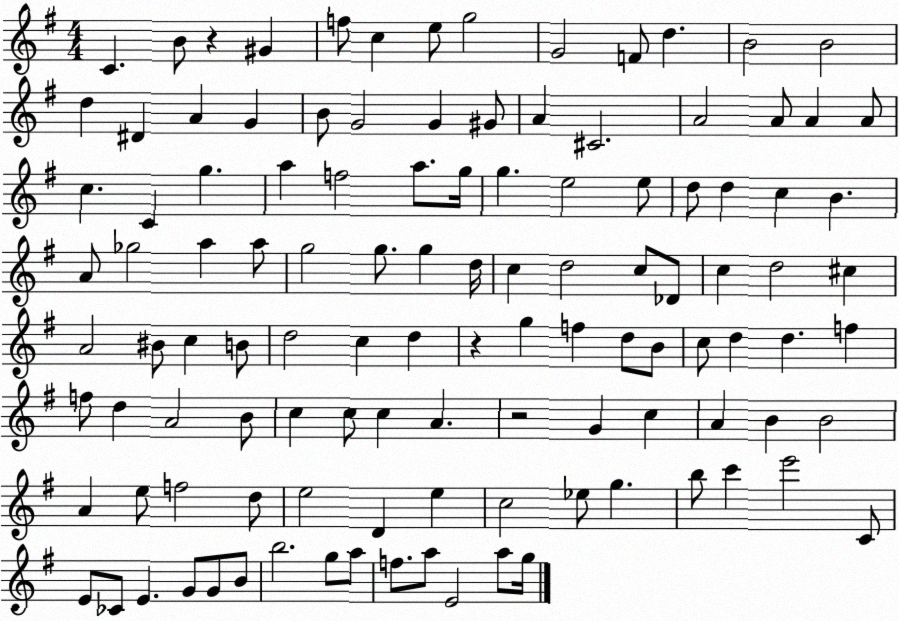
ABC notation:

X:1
T:
M:4/4
L:1/8
K:G
C3 B z2 ^G2 | =f c2 e g4 | G4 =F d3 | B4 B4 |
d2 ^D2 A2 G2 | B G4 G2 ^G | A2 ^C6 | A4 A A2 A |
c3 C2 g3 | a2 =f4 a3/2 g/2 | g3 e4 e | d d2 c2 B3 |
A _g4 a2 a | g4 g3/2 g2 d/2 | c2 d4 c _D | c2 d4 ^c2 |
A4 ^B c2 =B | d4 c2 d2 | z2 g2 =f2 d B | c d2 d3 =f2 |
=f d2 A4 B | c2 c c2 A3 | z4 G2 c2 | A2 B2 B4 |
A2 e =f4 d | e4 D2 e2 | c4 _e g3 | b c'2 e'4 C |
E _C E3 G G B | b6 g a | =f3/2 a E4 a g/2 |]